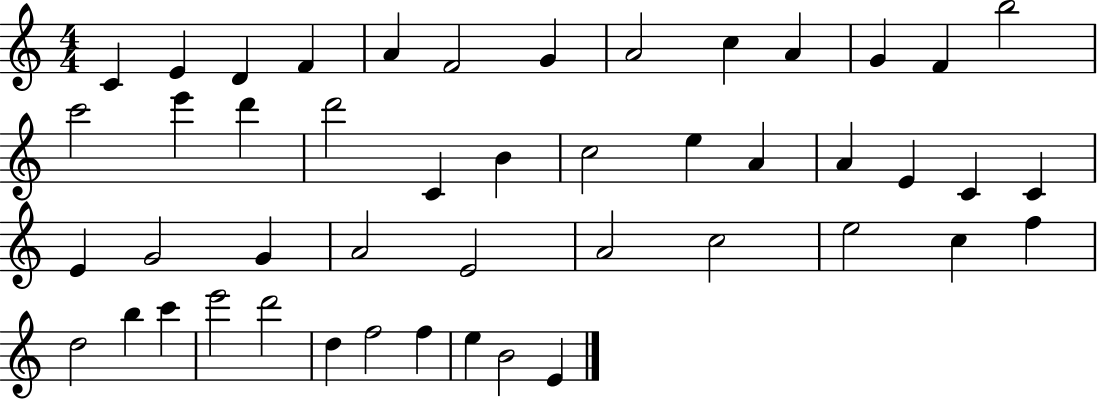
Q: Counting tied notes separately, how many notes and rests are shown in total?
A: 47